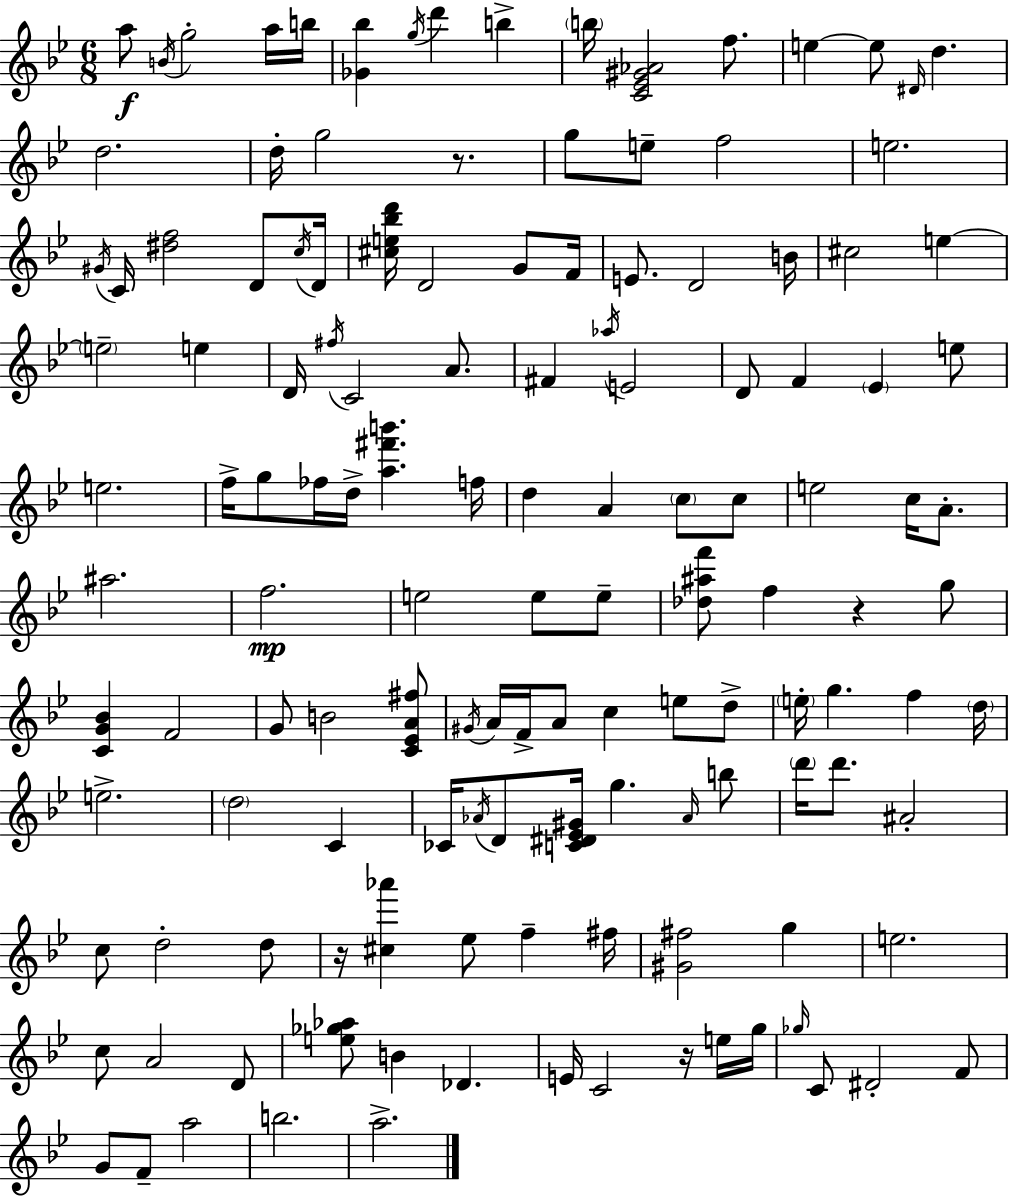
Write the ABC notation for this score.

X:1
T:
M:6/8
L:1/8
K:Bb
!f!a {/=B/2} .g4 a/2 =b/2 | [_Gb]2 {/=g/2} d'2 !accent!=b2 | =b/2 [CE^G_A]4 f3/2 | =e2- =e {^D/2} =d3 |
d6 | .d/2 g4 z3/2 | g !tenuto!=e f4 | =e6 |
{/^G/2} C/2 [^df]4 =D {/c/2} =D/2 | [^c=ebd']/2 D4 G F/2 | =E3/2 D4 =B/2 | ^c4 =e2- |
!tenuto!=e4 =e2 | D/2 {/^f/2} C4 A3/2 | ^F2 {/_a/2} =E4 | D F2 E2 =e |
=e6 | !accent!f/2 g _f/2 !accent!d/2 [a^f'=b']3 =f/2 | d2 A2 c c | =e4 c/2 .A3/2 |
^a6 | !mp!f6 | =e4 =e !tenuto!=e | [_d^af'] f2 z2 g |
[CGB]2 F4 | G =B4 [CEA^f] | {/^G/2} A/2 !accent!F/2 A c2 =e !accent!d | .=e/2 g3 f2 d/2 |
!accent!=e6 | d4 C2 | _C/2 {/_A/2} D [=C^DE^G]/2 =g3 {_A/2} =b | d'/2 d'3/2 .^A4 |
c .d4 d | z/2 [^c_a']2 e !tenuto!f2 ^f/2 | [^G^f]4 =g2 | =e6 |
c A4 D | [=e_g_a] =B2 _D3 | =E/2 C4 z/2 =e/2 g/2 | {_g/2} C .^D4 F |
G !tenuto!F a4 | =b6 | !accent!a6 |]